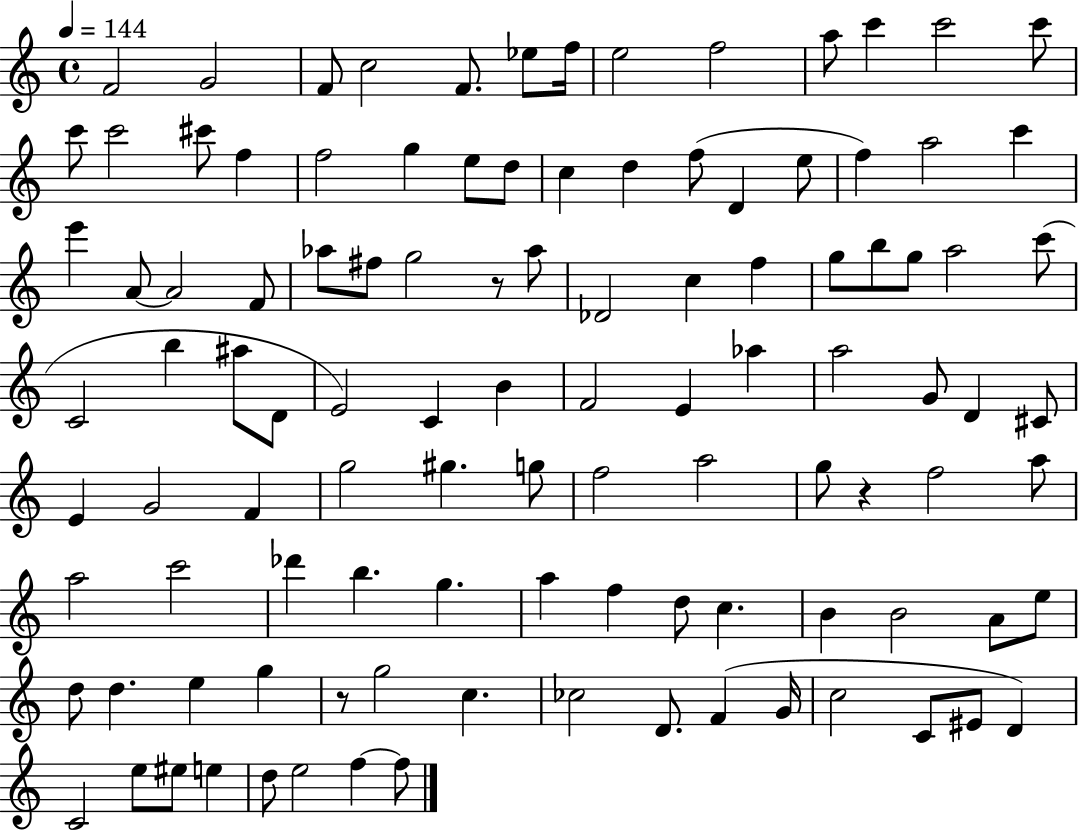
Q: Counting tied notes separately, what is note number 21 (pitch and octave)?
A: D5